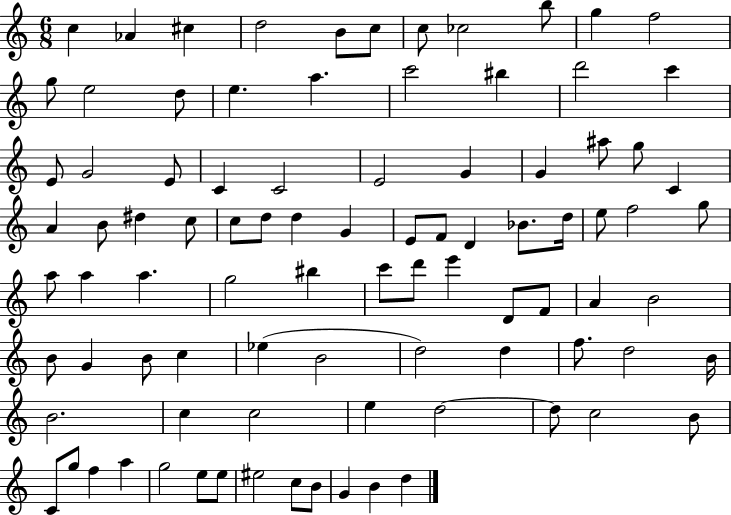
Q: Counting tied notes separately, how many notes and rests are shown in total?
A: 91